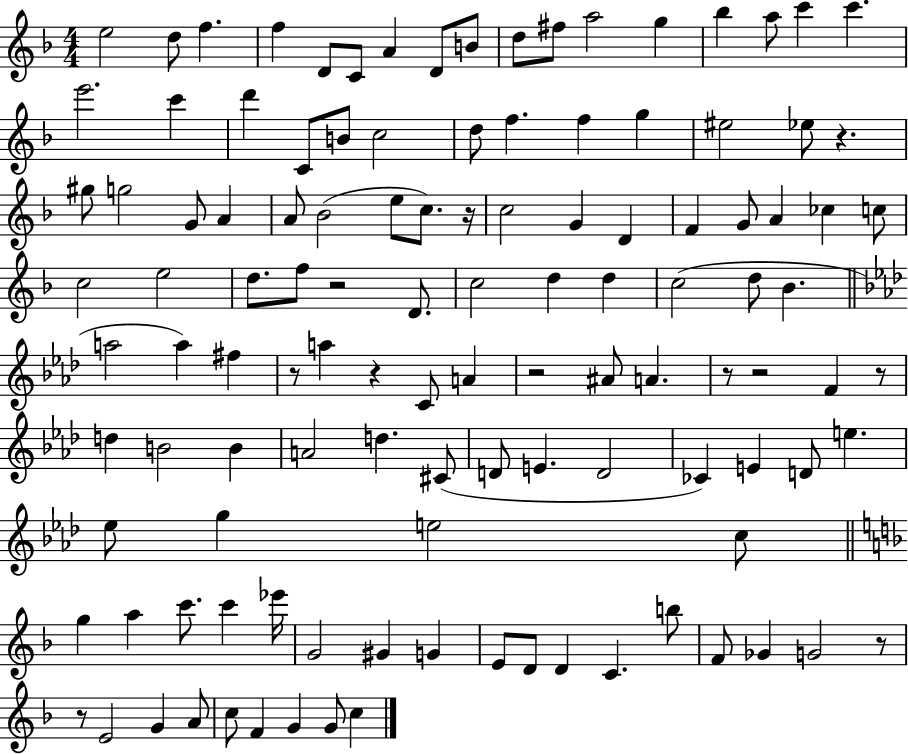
{
  \clef treble
  \numericTimeSignature
  \time 4/4
  \key f \major
  e''2 d''8 f''4. | f''4 d'8 c'8 a'4 d'8 b'8 | d''8 fis''8 a''2 g''4 | bes''4 a''8 c'''4 c'''4. | \break e'''2. c'''4 | d'''4 c'8 b'8 c''2 | d''8 f''4. f''4 g''4 | eis''2 ees''8 r4. | \break gis''8 g''2 g'8 a'4 | a'8 bes'2( e''8 c''8.) r16 | c''2 g'4 d'4 | f'4 g'8 a'4 ces''4 c''8 | \break c''2 e''2 | d''8. f''8 r2 d'8. | c''2 d''4 d''4 | c''2( d''8 bes'4. | \break \bar "||" \break \key f \minor a''2 a''4) fis''4 | r8 a''4 r4 c'8 a'4 | r2 ais'8 a'4. | r8 r2 f'4 r8 | \break d''4 b'2 b'4 | a'2 d''4. cis'8( | d'8 e'4. d'2 | ces'4) e'4 d'8 e''4. | \break ees''8 g''4 e''2 c''8 | \bar "||" \break \key f \major g''4 a''4 c'''8. c'''4 ees'''16 | g'2 gis'4 g'4 | e'8 d'8 d'4 c'4. b''8 | f'8 ges'4 g'2 r8 | \break r8 e'2 g'4 a'8 | c''8 f'4 g'4 g'8 c''4 | \bar "|."
}